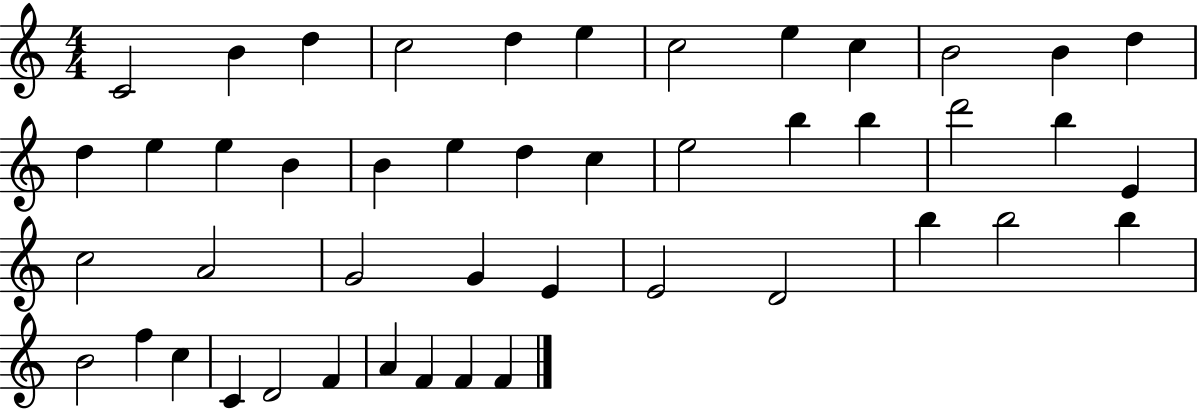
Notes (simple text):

C4/h B4/q D5/q C5/h D5/q E5/q C5/h E5/q C5/q B4/h B4/q D5/q D5/q E5/q E5/q B4/q B4/q E5/q D5/q C5/q E5/h B5/q B5/q D6/h B5/q E4/q C5/h A4/h G4/h G4/q E4/q E4/h D4/h B5/q B5/h B5/q B4/h F5/q C5/q C4/q D4/h F4/q A4/q F4/q F4/q F4/q